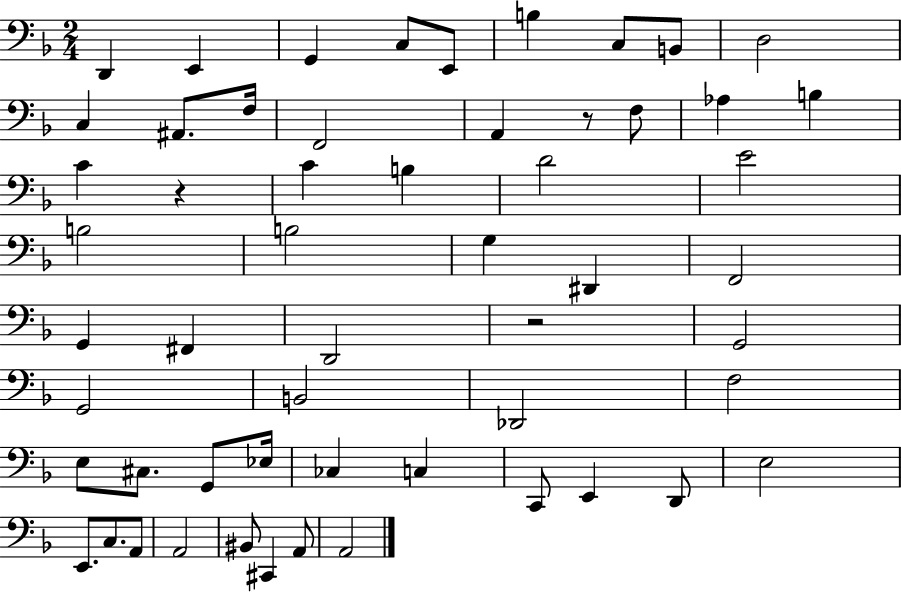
{
  \clef bass
  \numericTimeSignature
  \time 2/4
  \key f \major
  d,4 e,4 | g,4 c8 e,8 | b4 c8 b,8 | d2 | \break c4 ais,8. f16 | f,2 | a,4 r8 f8 | aes4 b4 | \break c'4 r4 | c'4 b4 | d'2 | e'2 | \break b2 | b2 | g4 dis,4 | f,2 | \break g,4 fis,4 | d,2 | r2 | g,2 | \break g,2 | b,2 | des,2 | f2 | \break e8 cis8. g,8 ees16 | ces4 c4 | c,8 e,4 d,8 | e2 | \break e,8. c8. a,8 | a,2 | bis,8 cis,4 a,8 | a,2 | \break \bar "|."
}